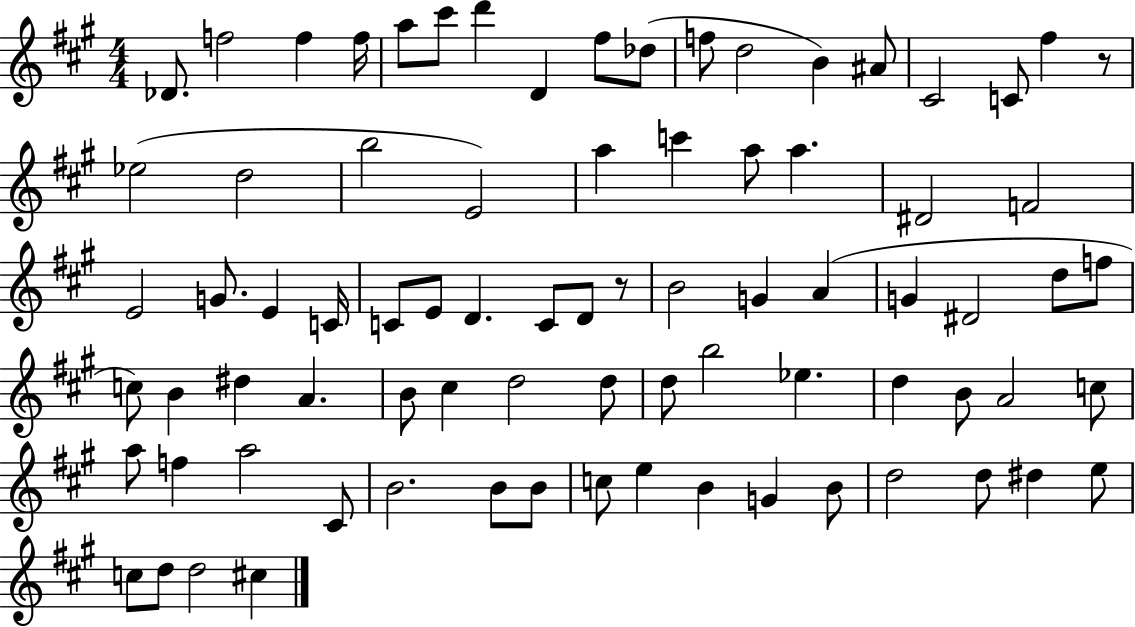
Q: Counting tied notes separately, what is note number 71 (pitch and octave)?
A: D5